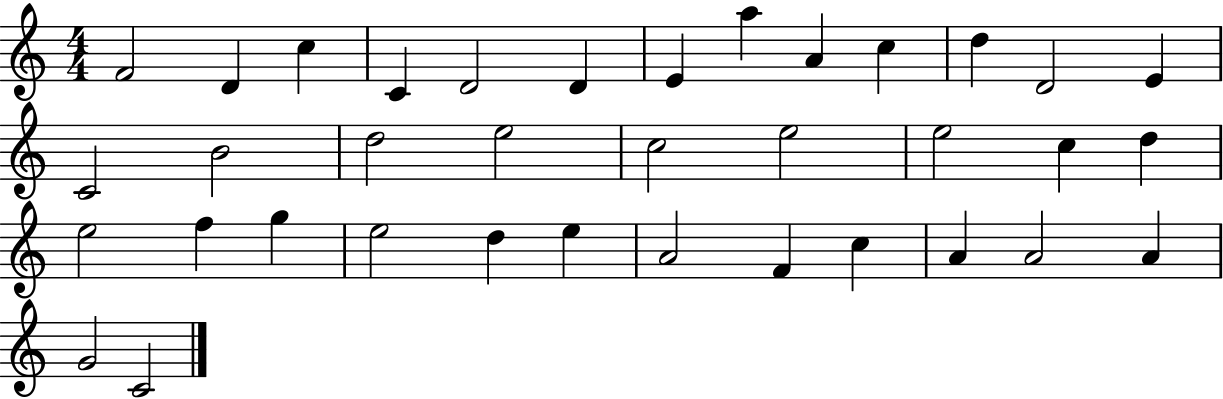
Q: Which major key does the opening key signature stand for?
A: C major